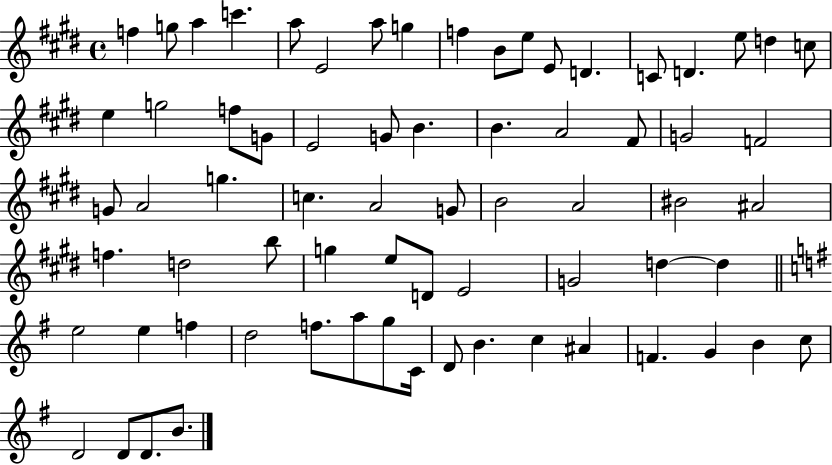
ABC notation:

X:1
T:
M:C
L:1/8
K:E
=f2 =g a2 =c'3 | a E4 a =g2 | =f2 B e E =D3 | =C =D3 e =d2 =c |
e2 =g4 =f =G | E4 =G B3 | B3 A4 F | =G4 =F4 |
=G A4 =g3 | =c3 A4 =G | B4 A4 | ^B4 ^A4 |
=f3 =d4 b | =g2 e =D E4 | =G4 =d2- =d2 ||
K:Em
e4 e2 =f2 | d4 =f3/2 a g C/2 | D B3 c2 ^A2 | =F3 G2 B2 c |
D4 D D3/2 B3/2 |]